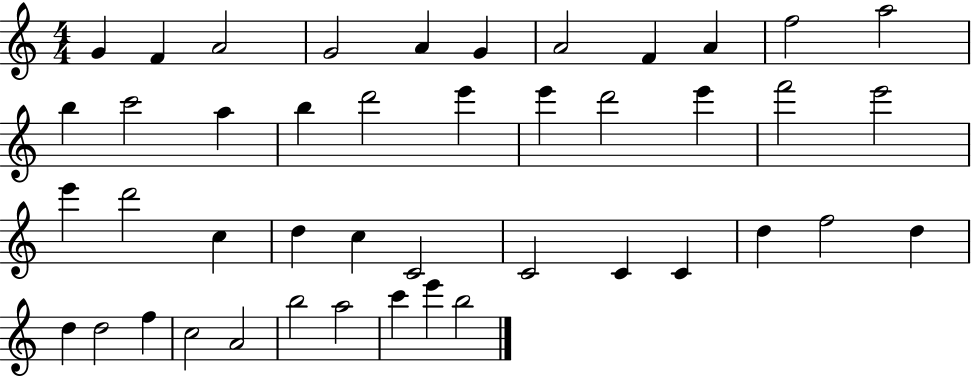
G4/q F4/q A4/h G4/h A4/q G4/q A4/h F4/q A4/q F5/h A5/h B5/q C6/h A5/q B5/q D6/h E6/q E6/q D6/h E6/q F6/h E6/h E6/q D6/h C5/q D5/q C5/q C4/h C4/h C4/q C4/q D5/q F5/h D5/q D5/q D5/h F5/q C5/h A4/h B5/h A5/h C6/q E6/q B5/h